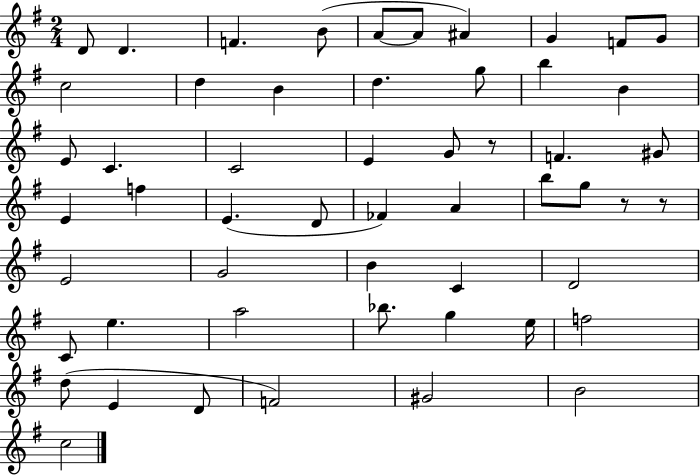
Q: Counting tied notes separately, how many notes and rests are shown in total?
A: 54